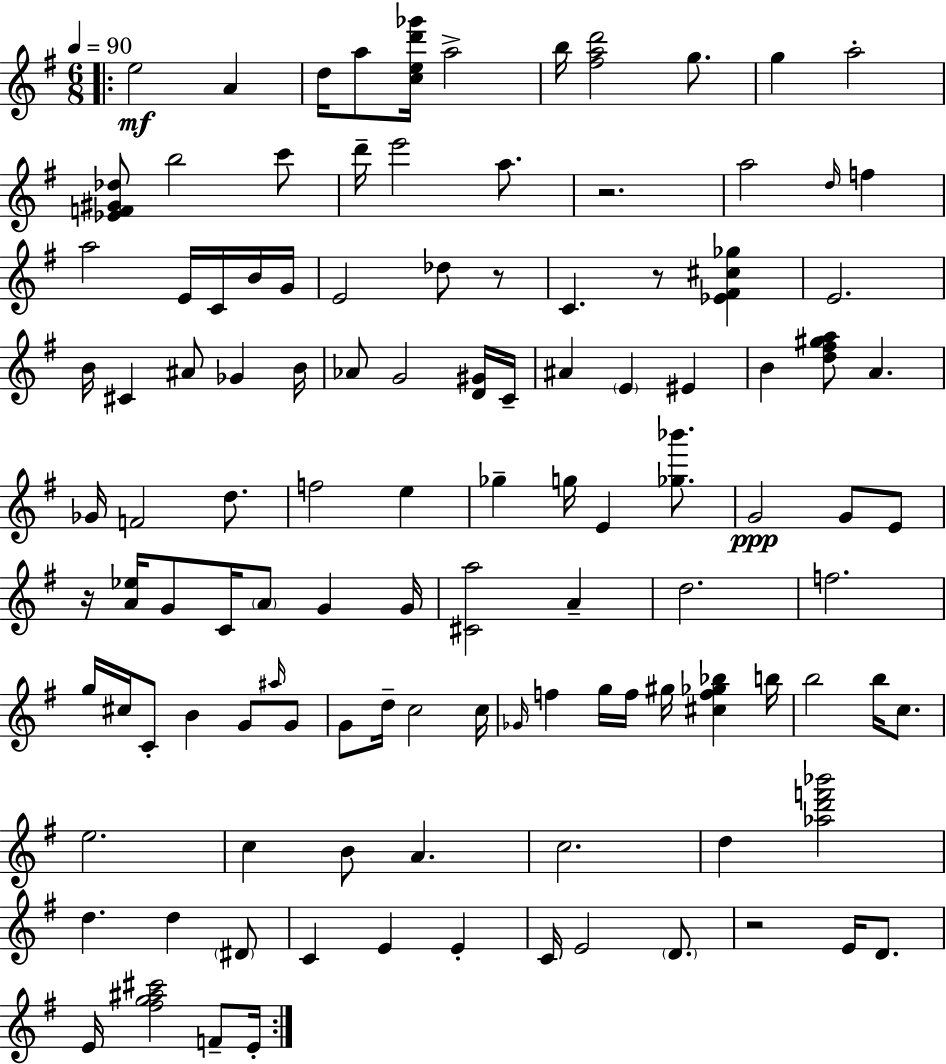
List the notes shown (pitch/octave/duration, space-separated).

E5/h A4/q D5/s A5/e [C5,E5,D6,Gb6]/s A5/h B5/s [F#5,A5,D6]/h G5/e. G5/q A5/h [Eb4,F4,G#4,Db5]/e B5/h C6/e D6/s E6/h A5/e. R/h. A5/h {D5/s} F5/q A5/h E4/s C4/s B4/s G4/s E4/h Db5/e R/e C4/q. R/e [Eb4,F#4,C#5,Gb5]/q E4/h. B4/s C#4/q A#4/e Gb4/q B4/s Ab4/e G4/h [D4,G#4]/s C4/s A#4/q E4/q E#4/q B4/q [D5,F#5,G#5,A5]/e A4/q. Gb4/s F4/h D5/e. F5/h E5/q Gb5/q G5/s E4/q [Gb5,Bb6]/e. G4/h G4/e E4/e R/s [A4,Eb5]/s G4/e C4/s A4/e G4/q G4/s [C#4,A5]/h A4/q D5/h. F5/h. G5/s C#5/s C4/e B4/q G4/e {A#5/s} G4/e G4/e D5/s C5/h C5/s {Gb4/s} F5/q G5/s F5/s G#5/s [C#5,F5,Gb5,Bb5]/q B5/s B5/h B5/s C5/e. E5/h. C5/q B4/e A4/q. C5/h. D5/q [Ab5,D6,F6,Bb6]/h D5/q. D5/q D#4/e C4/q E4/q E4/q C4/s E4/h D4/e. R/h E4/s D4/e. E4/s [F#5,G5,A#5,C#6]/h F4/e E4/s